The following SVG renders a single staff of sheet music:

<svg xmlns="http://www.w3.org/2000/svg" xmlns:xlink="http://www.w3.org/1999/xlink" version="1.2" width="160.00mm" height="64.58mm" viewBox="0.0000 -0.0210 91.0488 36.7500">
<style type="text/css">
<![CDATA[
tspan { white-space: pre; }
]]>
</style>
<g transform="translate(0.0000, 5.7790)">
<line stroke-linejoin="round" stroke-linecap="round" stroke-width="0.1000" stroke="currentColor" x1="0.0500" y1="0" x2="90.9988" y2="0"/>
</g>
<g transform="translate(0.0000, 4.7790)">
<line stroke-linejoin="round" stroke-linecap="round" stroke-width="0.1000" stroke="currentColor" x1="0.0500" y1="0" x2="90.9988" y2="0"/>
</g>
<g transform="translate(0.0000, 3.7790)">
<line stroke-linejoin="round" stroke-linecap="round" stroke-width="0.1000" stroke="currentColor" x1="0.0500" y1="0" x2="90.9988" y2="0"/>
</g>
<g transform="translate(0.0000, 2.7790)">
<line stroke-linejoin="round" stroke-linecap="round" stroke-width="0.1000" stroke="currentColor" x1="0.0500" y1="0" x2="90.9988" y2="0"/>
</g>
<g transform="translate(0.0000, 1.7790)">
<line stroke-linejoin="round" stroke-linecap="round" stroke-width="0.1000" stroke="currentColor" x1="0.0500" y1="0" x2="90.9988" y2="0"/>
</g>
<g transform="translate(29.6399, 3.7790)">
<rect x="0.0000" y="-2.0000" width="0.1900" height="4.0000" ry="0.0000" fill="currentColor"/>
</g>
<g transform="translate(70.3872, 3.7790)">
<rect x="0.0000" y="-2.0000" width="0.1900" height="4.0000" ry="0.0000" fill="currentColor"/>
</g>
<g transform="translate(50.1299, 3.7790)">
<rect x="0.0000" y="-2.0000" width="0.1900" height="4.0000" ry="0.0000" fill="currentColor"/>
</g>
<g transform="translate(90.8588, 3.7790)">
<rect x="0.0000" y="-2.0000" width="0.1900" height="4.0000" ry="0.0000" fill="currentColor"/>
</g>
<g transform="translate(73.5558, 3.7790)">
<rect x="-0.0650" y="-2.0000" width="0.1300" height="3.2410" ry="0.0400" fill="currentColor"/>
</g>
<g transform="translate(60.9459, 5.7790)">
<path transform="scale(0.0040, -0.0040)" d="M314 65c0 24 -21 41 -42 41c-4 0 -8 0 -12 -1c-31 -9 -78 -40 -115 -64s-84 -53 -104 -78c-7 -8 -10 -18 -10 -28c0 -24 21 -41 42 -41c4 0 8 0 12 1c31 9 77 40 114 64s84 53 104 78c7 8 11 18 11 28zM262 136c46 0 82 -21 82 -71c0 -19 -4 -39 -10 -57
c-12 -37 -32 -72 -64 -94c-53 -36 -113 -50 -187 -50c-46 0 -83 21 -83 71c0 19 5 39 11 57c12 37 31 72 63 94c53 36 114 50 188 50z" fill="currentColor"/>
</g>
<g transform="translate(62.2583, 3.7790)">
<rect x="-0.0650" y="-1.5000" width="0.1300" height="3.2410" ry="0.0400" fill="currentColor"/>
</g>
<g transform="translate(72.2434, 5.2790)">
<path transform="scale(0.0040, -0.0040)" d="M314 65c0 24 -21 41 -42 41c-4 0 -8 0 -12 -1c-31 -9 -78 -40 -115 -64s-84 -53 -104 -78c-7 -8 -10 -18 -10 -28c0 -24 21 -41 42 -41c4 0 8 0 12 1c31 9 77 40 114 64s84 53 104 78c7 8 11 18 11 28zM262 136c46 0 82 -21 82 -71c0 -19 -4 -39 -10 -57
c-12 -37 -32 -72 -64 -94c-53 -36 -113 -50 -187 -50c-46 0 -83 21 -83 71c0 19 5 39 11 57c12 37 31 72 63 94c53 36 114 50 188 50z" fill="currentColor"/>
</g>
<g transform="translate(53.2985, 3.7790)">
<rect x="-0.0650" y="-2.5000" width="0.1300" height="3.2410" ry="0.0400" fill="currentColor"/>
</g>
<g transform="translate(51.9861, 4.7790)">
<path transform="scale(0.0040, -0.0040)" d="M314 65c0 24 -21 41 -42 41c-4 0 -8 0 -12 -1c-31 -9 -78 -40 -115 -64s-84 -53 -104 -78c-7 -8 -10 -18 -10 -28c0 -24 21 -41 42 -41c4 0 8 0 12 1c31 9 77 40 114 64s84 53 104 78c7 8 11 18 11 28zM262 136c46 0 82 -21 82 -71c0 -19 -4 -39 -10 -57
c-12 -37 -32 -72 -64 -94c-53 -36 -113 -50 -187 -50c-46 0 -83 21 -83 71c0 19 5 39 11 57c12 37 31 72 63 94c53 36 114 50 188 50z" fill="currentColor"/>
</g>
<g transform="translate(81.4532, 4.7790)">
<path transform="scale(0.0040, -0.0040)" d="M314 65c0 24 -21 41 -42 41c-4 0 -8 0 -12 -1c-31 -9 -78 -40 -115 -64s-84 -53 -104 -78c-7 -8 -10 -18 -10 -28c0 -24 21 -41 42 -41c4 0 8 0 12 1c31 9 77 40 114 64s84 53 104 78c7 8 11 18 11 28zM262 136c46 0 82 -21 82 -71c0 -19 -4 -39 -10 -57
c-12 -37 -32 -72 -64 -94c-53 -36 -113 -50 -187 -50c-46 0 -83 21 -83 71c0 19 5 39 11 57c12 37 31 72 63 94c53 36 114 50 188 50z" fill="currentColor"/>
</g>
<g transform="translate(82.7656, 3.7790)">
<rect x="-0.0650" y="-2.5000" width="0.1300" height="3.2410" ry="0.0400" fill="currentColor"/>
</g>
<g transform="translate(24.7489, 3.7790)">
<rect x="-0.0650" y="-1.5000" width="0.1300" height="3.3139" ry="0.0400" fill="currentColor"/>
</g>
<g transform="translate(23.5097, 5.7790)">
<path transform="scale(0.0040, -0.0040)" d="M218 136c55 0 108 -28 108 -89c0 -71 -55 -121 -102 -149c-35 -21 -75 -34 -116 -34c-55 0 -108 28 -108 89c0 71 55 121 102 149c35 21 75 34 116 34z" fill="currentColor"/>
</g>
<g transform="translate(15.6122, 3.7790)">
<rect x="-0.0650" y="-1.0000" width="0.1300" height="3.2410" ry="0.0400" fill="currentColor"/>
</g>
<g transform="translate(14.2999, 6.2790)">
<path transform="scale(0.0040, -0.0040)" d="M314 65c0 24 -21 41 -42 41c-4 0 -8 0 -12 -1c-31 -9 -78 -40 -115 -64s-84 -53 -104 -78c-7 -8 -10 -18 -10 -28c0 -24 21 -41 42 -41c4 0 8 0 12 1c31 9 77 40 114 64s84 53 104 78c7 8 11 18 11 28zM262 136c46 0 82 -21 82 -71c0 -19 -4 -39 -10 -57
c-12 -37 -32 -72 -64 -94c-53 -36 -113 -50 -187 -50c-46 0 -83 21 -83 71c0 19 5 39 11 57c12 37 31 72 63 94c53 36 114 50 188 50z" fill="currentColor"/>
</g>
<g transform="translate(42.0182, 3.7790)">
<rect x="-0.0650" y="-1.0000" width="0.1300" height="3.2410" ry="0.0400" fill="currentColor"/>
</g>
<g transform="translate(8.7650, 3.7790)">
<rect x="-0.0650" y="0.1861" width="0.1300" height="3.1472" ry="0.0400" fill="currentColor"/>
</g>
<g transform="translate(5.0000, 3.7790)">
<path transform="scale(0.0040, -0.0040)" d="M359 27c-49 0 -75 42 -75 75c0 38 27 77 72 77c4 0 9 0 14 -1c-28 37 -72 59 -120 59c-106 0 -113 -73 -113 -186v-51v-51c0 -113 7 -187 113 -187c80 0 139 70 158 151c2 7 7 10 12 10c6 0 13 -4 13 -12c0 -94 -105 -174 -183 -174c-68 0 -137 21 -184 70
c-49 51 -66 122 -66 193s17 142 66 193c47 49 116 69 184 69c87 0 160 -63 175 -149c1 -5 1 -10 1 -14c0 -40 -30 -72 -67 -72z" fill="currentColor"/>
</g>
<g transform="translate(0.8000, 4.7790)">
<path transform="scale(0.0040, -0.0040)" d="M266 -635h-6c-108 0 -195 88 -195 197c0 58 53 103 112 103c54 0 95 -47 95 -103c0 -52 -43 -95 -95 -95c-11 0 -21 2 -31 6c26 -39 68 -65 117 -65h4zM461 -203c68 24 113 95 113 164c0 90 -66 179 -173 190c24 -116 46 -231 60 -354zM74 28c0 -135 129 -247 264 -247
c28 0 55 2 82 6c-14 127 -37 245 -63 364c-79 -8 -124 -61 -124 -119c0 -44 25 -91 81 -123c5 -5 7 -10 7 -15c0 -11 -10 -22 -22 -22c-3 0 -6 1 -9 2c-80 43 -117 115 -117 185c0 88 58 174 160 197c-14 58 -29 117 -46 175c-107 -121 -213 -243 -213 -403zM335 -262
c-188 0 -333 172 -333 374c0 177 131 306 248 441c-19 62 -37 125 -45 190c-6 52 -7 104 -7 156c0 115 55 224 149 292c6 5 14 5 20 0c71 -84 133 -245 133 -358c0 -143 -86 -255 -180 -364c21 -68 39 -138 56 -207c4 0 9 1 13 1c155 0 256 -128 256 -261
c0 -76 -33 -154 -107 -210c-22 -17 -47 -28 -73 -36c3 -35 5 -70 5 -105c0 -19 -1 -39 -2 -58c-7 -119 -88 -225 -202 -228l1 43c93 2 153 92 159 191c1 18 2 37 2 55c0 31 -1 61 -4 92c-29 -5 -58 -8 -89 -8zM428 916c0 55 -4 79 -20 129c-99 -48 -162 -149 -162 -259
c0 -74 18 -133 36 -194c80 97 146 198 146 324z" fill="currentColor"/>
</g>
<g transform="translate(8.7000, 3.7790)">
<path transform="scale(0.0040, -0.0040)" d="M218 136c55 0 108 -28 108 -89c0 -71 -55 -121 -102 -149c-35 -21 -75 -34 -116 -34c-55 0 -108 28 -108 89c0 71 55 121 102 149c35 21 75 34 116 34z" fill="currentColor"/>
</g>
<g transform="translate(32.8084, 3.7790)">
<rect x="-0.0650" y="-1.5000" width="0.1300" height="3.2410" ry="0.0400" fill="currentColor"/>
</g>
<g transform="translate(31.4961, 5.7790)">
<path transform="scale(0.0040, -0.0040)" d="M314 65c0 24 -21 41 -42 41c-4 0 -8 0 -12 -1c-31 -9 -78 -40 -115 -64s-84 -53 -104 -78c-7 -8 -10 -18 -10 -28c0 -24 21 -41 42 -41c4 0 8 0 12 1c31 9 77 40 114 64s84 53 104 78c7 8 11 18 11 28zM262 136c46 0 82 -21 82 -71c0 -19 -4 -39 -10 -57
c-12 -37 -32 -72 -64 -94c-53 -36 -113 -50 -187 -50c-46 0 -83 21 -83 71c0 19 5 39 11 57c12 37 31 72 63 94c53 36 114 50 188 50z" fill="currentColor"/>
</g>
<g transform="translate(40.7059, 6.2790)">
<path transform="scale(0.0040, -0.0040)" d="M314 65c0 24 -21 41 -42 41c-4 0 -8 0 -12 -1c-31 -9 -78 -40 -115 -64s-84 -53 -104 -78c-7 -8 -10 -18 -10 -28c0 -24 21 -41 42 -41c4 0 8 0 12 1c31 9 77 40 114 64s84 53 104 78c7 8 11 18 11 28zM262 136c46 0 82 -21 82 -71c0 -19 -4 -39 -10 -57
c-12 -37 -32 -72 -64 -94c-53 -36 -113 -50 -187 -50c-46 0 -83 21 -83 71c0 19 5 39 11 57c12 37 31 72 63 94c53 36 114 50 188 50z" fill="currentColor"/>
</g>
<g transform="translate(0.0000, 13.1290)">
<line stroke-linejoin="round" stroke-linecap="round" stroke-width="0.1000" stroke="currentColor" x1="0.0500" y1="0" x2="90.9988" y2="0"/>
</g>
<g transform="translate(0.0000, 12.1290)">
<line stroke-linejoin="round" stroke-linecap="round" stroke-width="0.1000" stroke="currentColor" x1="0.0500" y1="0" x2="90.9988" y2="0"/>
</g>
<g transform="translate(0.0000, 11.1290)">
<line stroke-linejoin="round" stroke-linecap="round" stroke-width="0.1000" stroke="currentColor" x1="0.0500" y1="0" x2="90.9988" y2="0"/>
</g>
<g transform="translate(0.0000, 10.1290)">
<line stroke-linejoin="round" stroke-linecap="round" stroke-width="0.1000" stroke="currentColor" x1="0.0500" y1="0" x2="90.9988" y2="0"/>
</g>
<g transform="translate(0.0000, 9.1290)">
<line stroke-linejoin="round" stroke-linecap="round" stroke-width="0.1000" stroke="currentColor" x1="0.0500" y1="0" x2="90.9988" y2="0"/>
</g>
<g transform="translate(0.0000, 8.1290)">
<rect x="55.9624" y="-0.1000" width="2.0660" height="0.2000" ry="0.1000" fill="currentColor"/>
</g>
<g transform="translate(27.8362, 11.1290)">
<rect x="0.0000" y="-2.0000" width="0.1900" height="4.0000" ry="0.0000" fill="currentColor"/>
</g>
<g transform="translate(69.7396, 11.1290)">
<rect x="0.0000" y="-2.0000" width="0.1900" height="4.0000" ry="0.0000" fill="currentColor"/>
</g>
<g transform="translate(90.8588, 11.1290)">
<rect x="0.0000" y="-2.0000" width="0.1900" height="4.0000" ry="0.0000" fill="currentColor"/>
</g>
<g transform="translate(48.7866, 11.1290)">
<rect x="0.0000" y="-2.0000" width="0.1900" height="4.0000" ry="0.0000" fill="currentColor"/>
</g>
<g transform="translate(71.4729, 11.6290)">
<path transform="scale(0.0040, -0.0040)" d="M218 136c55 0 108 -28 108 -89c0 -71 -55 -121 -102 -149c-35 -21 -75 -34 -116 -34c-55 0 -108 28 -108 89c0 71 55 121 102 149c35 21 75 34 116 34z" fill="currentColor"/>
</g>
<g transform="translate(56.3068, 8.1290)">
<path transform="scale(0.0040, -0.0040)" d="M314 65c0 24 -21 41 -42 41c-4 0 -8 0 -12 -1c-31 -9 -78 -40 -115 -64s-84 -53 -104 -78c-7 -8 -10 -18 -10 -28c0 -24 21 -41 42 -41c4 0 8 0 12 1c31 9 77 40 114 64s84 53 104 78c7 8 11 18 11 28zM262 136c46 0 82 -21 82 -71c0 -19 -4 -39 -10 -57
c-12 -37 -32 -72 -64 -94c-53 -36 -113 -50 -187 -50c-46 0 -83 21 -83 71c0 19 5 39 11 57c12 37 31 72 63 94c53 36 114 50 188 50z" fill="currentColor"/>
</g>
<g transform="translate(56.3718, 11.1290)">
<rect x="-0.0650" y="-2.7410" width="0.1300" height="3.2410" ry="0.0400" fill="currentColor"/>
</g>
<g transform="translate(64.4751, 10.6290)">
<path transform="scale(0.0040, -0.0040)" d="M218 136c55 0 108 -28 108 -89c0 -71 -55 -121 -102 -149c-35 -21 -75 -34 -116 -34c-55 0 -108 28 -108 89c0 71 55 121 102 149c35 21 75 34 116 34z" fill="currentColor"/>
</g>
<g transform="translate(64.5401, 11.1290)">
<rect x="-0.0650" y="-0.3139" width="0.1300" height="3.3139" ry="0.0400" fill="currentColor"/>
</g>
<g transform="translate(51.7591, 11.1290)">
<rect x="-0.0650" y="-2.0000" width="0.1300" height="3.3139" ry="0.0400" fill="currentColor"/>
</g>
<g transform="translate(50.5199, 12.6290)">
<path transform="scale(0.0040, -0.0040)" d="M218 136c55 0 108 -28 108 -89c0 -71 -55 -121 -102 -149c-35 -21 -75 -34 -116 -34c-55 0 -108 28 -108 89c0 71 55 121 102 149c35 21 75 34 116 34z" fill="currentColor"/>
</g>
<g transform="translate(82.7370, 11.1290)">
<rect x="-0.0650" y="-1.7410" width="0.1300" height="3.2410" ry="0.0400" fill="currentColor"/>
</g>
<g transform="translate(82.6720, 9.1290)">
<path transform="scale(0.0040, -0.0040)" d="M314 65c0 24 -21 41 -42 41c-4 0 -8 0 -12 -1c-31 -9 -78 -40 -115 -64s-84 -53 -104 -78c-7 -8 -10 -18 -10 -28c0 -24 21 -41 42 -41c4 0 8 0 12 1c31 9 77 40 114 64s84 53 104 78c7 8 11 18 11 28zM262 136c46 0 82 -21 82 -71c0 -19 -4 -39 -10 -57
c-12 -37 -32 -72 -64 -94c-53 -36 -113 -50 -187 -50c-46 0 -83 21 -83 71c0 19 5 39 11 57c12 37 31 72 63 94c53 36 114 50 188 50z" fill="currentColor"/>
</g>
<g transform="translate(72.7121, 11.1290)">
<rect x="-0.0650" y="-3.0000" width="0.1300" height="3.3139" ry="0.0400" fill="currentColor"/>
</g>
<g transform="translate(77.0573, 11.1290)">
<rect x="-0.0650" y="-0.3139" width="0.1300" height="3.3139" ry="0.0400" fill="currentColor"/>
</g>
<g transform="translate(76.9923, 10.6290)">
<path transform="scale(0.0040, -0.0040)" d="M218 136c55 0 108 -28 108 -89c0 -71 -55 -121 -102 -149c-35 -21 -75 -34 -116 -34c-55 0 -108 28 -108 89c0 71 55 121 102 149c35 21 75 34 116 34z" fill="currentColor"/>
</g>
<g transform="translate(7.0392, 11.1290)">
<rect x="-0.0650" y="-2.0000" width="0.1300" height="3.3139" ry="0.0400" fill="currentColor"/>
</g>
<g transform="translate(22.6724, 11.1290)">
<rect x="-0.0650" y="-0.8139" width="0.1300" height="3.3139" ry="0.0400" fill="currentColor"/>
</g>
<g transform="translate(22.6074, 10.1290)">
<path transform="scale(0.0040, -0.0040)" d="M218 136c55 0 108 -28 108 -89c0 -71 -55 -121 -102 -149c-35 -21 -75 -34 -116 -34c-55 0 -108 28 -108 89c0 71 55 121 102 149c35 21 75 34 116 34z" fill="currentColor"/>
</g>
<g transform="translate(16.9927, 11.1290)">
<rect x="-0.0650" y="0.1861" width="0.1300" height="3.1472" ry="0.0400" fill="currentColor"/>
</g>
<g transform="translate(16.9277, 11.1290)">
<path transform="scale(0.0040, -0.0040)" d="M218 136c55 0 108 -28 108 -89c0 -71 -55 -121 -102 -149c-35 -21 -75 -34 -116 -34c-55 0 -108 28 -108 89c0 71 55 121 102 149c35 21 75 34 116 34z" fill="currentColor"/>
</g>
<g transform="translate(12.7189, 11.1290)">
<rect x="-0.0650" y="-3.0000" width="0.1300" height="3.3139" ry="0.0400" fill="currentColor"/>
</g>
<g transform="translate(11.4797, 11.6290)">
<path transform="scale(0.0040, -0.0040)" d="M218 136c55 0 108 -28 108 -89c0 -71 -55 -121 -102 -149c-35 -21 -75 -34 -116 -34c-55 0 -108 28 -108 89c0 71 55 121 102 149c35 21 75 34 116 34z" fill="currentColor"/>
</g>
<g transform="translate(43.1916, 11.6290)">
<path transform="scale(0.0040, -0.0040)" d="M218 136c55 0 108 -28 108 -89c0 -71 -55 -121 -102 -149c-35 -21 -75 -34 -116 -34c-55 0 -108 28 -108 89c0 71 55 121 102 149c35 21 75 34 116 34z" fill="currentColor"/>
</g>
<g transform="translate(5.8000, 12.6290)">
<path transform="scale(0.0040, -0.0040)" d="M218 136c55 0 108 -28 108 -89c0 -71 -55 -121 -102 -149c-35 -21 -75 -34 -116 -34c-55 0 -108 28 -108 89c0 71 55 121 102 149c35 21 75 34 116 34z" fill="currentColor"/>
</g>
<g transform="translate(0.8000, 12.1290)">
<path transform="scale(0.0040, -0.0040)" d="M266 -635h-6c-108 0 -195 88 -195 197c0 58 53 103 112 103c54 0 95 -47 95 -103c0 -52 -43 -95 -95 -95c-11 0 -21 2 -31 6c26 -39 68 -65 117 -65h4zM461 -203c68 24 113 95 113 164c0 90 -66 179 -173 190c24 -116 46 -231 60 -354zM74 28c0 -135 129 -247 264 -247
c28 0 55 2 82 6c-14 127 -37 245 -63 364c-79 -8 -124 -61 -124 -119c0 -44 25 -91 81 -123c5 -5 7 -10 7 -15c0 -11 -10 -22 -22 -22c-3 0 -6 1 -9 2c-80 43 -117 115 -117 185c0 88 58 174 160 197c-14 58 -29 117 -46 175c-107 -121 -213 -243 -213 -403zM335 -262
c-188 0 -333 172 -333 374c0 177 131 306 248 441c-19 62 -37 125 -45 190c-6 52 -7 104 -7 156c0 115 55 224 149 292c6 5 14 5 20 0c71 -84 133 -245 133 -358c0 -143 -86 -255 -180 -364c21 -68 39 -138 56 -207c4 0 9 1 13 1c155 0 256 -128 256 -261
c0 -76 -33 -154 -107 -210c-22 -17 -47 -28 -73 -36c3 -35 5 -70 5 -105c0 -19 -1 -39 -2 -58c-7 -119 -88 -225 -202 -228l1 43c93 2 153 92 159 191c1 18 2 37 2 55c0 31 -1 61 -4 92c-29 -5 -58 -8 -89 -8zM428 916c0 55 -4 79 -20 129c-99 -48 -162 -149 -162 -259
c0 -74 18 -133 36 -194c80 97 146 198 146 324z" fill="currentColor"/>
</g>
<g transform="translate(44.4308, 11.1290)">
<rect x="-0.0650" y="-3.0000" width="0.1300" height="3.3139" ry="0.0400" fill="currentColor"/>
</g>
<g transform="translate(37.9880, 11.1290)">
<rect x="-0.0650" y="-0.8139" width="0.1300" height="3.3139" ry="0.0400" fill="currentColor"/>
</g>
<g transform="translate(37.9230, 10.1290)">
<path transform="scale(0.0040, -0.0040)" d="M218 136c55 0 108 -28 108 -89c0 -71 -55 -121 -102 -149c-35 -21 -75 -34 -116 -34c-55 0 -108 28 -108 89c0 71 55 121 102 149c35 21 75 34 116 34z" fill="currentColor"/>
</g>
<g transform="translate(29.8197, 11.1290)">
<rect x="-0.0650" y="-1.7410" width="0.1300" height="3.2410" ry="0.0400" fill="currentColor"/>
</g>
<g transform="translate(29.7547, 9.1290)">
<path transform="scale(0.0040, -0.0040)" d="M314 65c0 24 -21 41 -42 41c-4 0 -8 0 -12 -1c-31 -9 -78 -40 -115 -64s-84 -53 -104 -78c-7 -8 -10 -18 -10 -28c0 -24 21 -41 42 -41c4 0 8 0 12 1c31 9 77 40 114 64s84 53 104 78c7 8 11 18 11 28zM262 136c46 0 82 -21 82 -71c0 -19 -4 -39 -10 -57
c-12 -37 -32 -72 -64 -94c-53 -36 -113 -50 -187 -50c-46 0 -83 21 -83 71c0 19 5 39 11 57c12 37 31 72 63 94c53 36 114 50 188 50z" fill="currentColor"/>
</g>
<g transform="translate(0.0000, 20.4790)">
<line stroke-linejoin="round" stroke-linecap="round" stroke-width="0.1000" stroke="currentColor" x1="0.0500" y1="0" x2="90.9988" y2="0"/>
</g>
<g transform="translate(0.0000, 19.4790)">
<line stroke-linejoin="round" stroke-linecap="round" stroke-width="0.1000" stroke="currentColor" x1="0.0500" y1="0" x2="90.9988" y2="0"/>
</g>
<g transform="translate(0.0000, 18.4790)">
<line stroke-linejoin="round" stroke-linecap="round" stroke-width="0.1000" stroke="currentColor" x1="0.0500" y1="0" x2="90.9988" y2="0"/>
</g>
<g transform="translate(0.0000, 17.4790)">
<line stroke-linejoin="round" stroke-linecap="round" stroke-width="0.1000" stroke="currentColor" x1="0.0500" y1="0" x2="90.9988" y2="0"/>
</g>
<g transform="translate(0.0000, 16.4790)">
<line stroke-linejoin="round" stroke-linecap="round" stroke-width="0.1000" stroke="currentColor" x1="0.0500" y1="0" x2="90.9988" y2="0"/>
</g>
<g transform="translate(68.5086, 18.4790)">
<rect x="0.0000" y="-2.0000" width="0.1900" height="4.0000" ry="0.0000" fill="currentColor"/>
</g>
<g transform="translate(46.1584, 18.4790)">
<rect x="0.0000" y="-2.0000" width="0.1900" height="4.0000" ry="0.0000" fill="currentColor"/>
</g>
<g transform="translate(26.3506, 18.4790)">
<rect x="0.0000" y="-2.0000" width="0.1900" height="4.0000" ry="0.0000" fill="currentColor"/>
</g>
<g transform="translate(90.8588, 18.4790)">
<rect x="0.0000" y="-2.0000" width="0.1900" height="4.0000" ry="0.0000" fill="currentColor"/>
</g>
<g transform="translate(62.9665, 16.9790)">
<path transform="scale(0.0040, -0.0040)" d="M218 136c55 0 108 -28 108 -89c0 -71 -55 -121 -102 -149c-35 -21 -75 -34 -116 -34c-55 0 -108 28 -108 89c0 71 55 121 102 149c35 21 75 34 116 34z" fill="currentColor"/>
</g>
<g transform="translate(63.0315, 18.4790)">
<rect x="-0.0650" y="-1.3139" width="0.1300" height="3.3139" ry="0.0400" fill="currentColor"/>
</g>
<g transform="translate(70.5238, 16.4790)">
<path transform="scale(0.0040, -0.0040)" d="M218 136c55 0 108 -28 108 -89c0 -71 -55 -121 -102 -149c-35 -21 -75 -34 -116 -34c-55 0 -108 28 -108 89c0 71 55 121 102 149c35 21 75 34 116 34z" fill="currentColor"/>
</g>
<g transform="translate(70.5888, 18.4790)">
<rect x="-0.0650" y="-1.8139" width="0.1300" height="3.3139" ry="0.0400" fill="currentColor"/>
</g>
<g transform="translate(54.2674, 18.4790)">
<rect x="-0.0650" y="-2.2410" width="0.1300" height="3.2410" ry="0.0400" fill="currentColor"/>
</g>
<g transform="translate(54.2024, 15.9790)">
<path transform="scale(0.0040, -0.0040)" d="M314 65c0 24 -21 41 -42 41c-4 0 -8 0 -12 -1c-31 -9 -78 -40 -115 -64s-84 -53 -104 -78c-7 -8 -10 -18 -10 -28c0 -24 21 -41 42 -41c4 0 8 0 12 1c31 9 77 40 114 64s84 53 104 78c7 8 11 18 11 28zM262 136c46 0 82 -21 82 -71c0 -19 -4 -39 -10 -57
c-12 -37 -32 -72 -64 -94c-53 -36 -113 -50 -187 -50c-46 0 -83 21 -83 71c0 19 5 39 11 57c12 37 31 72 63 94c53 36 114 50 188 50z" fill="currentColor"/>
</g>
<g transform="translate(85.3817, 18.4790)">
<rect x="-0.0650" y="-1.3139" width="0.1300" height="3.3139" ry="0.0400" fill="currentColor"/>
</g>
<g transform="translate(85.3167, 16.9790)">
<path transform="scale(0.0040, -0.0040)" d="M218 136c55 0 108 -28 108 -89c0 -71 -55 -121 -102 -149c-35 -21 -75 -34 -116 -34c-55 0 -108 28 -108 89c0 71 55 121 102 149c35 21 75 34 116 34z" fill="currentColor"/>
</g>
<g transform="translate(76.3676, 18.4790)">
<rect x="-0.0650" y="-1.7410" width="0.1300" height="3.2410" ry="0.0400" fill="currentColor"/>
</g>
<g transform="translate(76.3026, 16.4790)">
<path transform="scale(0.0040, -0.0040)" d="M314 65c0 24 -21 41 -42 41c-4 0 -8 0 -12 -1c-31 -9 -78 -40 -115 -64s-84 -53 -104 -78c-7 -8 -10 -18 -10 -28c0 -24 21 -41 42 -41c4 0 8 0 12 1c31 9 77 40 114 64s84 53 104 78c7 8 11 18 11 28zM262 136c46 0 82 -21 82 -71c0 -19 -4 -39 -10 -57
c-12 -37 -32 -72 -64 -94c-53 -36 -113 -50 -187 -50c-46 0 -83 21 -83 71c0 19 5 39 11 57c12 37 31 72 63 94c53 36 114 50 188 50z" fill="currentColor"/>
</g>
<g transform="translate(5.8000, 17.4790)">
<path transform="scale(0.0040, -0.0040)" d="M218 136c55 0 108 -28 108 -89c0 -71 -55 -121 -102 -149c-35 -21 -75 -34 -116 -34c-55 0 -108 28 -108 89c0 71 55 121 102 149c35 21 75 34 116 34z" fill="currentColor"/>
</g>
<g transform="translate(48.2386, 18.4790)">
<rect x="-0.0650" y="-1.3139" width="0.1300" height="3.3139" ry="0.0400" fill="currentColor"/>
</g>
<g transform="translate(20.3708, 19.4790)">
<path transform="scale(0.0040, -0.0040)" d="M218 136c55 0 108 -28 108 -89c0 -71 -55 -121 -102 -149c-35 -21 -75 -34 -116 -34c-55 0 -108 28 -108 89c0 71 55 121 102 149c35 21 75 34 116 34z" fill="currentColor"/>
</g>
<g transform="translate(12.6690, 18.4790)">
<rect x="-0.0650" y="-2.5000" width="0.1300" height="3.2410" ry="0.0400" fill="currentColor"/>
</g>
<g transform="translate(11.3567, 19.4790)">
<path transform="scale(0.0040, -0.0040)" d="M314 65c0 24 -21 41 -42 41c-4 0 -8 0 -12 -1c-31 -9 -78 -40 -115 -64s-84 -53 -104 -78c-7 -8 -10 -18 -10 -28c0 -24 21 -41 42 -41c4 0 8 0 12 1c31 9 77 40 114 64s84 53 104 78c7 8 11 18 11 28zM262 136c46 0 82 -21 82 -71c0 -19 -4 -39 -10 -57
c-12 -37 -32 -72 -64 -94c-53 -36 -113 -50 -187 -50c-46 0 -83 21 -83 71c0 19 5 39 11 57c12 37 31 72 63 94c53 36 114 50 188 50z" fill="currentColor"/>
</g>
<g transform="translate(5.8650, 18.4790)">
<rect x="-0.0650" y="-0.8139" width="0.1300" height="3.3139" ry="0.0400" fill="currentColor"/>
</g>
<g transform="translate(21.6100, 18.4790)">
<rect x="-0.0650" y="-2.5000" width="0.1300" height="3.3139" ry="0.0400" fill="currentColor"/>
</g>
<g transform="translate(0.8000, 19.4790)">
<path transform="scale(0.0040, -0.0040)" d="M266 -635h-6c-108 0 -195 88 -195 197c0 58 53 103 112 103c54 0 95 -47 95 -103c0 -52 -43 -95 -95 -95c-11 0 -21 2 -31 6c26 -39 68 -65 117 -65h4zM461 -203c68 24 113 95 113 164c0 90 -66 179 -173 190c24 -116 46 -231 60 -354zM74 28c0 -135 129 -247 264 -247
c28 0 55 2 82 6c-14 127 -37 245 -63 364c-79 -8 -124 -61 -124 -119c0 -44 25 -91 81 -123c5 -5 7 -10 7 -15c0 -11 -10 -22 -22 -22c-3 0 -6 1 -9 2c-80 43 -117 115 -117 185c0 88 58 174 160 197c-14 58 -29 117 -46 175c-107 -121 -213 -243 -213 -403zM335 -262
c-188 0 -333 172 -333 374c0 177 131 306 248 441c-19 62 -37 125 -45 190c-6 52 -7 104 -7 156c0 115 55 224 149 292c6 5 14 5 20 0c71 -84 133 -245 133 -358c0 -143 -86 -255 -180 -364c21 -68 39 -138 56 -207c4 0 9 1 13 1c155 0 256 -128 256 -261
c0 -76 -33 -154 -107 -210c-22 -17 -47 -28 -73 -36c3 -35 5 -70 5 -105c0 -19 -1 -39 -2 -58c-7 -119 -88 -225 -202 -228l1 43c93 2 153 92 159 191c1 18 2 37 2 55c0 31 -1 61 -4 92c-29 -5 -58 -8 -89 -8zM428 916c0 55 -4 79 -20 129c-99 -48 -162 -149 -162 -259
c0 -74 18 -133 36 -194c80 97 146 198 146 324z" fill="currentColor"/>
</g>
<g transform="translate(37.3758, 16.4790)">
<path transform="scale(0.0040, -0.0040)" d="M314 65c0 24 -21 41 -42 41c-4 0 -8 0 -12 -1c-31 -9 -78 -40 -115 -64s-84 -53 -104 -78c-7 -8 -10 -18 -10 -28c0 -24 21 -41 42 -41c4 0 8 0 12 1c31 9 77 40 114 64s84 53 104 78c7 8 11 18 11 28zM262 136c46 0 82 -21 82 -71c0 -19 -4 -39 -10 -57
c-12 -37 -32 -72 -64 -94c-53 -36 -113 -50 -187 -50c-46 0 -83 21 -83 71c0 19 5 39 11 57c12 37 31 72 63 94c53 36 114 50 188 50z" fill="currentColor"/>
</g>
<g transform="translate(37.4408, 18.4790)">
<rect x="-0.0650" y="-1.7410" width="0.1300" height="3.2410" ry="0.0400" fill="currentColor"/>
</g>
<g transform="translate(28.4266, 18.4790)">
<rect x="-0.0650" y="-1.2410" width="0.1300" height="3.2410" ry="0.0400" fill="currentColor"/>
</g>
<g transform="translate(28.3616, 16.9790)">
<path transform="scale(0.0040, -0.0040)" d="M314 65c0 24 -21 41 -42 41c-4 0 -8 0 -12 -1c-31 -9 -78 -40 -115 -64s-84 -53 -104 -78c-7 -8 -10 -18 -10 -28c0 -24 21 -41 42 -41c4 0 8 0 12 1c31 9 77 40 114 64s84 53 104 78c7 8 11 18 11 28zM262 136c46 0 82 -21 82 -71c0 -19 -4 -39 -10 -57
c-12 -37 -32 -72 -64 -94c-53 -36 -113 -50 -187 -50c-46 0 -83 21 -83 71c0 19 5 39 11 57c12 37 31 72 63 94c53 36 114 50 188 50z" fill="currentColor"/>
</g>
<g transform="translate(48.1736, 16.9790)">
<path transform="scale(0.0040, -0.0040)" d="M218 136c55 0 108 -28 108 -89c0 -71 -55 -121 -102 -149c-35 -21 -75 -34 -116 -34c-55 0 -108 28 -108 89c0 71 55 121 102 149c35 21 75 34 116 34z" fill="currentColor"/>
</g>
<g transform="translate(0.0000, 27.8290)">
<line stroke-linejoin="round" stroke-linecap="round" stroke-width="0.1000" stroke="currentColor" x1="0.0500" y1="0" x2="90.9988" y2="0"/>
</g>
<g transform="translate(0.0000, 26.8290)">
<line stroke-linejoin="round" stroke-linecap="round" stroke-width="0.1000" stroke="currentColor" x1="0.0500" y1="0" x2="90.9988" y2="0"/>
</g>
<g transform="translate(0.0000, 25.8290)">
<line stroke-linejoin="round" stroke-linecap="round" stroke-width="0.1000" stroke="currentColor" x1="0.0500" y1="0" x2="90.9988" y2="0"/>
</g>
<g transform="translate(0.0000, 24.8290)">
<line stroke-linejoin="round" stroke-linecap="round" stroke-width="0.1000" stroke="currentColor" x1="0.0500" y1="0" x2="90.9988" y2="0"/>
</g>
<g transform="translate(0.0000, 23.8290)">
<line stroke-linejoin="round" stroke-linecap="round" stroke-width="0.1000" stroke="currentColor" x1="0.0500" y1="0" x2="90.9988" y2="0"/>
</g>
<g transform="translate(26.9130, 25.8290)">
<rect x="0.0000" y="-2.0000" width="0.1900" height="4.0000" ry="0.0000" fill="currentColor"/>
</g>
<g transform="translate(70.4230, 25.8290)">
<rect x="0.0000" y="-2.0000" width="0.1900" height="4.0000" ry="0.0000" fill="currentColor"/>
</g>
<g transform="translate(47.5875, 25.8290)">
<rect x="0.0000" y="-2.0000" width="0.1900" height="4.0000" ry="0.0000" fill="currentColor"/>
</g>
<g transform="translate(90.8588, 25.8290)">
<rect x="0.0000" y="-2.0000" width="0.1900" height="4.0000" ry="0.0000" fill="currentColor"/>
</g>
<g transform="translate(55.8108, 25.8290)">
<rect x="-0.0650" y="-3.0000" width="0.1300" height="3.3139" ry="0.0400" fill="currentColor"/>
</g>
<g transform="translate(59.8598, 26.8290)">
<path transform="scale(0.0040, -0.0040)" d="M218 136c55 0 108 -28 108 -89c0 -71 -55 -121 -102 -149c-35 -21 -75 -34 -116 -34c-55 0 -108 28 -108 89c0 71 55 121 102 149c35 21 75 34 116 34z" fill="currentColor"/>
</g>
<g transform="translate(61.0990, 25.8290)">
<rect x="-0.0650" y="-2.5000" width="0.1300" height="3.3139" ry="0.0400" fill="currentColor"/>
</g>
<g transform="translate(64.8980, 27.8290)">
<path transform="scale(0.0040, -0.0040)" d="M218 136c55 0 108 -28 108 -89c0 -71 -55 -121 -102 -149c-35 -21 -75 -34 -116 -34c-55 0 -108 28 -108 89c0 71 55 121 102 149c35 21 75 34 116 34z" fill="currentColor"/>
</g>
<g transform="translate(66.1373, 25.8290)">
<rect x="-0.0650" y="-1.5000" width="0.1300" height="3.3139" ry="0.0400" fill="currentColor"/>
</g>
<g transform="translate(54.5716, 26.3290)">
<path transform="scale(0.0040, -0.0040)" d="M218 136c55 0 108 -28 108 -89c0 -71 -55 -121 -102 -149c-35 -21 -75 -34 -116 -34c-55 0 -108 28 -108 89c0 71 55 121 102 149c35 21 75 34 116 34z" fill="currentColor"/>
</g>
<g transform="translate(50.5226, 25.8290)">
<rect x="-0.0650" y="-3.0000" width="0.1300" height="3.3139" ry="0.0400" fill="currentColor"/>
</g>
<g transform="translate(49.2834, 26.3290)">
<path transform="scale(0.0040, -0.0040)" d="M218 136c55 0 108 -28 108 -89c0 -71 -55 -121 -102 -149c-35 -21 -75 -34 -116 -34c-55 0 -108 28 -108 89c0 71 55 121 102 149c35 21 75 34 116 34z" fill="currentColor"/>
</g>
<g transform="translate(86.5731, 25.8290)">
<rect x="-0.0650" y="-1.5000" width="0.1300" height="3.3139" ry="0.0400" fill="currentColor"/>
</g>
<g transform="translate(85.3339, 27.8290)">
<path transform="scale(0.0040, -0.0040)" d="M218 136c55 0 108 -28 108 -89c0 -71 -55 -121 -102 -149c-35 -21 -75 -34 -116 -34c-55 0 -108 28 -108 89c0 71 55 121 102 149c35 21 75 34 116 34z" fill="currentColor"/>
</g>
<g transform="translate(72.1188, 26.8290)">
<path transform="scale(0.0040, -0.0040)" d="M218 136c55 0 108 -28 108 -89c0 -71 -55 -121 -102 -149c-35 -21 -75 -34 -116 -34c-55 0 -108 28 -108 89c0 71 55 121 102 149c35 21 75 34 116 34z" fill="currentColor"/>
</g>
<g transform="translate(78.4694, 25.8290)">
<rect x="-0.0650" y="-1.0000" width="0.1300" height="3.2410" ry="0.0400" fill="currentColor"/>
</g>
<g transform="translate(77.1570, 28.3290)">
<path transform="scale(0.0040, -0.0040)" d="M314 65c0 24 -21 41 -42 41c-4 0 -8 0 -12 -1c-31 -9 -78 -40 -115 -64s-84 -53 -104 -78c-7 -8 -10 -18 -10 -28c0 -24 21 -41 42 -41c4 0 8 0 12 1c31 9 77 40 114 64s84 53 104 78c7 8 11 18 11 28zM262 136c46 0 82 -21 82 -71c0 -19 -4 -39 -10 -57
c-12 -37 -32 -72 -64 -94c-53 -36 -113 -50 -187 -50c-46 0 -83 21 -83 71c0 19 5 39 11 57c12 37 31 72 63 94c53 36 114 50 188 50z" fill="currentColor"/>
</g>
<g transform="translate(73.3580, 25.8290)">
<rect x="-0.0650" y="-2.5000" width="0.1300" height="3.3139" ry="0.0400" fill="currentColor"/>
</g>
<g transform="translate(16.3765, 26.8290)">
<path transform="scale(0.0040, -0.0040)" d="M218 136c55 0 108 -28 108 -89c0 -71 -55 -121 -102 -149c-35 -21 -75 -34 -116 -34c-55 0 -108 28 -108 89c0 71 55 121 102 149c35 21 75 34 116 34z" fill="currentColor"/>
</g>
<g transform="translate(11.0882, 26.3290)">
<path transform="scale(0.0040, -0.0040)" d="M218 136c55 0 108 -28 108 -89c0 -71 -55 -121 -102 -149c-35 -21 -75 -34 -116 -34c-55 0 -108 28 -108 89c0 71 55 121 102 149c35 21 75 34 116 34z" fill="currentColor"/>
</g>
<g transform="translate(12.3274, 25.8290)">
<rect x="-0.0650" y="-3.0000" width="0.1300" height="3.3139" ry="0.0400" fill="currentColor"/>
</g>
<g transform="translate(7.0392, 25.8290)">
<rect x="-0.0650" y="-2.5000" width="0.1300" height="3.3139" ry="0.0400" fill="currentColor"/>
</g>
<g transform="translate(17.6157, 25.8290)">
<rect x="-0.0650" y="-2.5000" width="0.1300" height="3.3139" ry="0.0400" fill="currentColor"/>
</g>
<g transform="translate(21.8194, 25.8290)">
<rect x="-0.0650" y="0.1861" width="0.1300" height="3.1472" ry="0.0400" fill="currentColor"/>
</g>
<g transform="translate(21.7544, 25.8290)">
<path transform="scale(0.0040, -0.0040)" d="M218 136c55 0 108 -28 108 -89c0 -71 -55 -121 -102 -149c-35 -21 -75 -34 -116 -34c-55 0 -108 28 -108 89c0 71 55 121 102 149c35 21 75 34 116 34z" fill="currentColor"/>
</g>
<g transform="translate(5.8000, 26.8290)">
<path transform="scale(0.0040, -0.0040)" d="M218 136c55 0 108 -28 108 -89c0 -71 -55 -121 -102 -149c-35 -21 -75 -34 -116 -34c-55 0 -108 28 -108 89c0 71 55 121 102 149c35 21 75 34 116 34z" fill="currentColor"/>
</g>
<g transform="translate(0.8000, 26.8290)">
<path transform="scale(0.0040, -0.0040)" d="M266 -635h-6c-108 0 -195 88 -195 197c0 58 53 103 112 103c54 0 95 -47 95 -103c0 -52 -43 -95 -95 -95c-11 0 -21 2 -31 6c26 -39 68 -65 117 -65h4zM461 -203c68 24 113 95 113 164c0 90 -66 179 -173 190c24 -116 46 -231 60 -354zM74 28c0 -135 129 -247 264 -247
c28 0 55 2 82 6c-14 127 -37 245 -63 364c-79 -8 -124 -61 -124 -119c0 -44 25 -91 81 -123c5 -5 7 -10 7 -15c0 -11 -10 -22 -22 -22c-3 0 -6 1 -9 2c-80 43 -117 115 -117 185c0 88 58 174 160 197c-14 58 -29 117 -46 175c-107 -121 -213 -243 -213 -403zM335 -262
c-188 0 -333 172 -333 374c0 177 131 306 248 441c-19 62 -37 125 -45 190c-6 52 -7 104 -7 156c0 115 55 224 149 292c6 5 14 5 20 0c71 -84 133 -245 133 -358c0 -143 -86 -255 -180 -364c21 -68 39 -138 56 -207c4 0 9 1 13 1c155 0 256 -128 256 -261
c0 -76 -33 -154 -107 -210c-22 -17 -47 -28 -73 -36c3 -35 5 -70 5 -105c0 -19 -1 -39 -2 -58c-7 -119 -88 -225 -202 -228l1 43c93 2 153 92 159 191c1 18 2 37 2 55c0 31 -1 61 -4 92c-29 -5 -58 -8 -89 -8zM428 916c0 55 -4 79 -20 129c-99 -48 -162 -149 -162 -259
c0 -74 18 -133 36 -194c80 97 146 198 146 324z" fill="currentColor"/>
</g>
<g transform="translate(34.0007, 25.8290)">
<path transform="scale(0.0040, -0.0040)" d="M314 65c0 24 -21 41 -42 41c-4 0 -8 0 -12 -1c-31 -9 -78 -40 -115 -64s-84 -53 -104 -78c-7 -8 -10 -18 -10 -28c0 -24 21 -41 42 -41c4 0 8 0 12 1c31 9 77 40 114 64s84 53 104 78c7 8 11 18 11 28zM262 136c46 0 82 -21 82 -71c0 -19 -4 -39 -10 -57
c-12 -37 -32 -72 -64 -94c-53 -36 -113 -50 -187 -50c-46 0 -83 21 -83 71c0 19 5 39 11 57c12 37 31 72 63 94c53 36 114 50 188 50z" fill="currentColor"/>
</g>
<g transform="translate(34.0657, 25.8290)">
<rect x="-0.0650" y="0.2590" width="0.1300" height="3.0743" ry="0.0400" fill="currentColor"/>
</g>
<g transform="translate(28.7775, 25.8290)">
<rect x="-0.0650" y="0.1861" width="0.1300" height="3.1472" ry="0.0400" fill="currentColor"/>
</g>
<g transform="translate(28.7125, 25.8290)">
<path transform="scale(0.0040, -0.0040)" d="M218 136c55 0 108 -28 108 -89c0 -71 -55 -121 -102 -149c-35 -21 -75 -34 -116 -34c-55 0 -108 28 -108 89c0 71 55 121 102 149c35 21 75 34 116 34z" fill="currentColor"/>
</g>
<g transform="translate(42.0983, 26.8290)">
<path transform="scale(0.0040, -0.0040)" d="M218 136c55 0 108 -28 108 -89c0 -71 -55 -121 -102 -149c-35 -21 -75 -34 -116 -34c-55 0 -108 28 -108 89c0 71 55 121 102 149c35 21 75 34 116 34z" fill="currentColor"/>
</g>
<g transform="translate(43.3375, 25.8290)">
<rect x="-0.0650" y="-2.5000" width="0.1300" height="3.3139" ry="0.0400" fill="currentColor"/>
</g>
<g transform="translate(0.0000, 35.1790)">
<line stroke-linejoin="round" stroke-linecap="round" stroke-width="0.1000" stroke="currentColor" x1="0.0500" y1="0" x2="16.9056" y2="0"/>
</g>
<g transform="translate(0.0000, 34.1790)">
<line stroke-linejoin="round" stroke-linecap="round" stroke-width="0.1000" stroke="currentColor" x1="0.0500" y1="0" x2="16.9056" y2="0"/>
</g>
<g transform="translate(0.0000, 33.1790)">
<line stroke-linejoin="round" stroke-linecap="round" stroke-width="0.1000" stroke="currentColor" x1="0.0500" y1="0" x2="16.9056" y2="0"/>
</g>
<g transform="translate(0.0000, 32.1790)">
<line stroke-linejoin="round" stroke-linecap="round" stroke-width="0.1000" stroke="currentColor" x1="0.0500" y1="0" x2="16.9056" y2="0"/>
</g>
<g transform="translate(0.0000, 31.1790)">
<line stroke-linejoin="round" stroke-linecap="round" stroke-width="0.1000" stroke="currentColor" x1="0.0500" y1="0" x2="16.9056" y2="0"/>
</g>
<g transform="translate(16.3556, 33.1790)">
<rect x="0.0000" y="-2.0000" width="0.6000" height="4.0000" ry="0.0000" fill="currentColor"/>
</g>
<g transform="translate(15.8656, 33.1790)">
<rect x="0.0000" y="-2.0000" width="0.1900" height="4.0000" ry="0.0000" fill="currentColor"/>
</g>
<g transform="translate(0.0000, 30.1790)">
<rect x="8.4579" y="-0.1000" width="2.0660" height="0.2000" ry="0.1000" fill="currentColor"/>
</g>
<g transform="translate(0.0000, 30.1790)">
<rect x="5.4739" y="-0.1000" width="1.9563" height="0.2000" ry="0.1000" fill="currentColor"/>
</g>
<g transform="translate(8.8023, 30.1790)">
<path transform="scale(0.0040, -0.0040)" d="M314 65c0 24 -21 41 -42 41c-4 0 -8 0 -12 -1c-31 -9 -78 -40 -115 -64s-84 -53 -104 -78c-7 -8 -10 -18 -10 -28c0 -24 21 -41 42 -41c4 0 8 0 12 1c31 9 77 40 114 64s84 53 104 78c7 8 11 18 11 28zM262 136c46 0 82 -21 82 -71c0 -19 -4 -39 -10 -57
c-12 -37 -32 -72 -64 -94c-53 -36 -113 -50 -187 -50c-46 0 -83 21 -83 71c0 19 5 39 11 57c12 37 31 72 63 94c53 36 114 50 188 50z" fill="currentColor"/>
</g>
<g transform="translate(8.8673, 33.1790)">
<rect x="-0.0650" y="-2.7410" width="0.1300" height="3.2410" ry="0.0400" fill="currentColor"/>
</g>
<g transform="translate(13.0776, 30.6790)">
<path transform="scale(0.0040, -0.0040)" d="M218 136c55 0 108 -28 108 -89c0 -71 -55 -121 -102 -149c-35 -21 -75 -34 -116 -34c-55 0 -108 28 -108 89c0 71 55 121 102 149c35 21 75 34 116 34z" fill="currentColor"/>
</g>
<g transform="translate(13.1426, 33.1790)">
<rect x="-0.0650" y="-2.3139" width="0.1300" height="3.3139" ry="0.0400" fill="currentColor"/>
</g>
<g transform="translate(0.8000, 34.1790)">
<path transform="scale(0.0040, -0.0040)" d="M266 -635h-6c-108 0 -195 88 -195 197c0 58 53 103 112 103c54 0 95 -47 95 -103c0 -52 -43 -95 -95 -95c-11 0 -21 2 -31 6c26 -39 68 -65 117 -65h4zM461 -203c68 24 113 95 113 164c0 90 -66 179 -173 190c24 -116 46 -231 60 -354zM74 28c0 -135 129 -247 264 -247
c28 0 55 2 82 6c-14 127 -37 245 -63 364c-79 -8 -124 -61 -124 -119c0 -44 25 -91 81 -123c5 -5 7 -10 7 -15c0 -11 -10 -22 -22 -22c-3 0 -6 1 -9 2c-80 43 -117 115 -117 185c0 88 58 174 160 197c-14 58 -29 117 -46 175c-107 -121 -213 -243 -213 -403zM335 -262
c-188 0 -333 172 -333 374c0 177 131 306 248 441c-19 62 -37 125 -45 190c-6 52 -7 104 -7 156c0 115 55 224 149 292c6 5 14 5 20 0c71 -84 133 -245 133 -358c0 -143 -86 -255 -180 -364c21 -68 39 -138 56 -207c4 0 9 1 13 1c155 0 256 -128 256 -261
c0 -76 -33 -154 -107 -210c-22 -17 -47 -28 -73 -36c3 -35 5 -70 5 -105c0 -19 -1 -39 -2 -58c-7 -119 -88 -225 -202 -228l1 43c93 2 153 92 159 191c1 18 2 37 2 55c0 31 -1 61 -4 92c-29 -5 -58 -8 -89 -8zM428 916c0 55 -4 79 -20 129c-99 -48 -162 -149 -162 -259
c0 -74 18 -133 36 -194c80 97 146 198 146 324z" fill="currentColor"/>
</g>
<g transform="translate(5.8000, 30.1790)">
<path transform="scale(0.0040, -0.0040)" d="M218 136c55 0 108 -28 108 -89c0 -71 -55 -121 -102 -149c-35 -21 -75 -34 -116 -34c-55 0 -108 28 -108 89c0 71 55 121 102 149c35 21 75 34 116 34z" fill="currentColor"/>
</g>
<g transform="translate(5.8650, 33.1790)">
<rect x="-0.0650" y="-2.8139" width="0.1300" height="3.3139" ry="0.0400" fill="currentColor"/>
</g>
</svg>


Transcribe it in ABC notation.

X:1
T:
M:C
L:1/8
K:C
B2 D4 E2 | E4 D4 | G4 E4 | F4 G4 |
F2 A2 B2 d2 | f4 d2 A2 | F2 a4 c2 | A2 c2 f4 |
d2 G4 G2 | e4 f4 | e2 g4 e2 | f2 f4 e2 |
G2 A2 G2 B2 | B2 B4 G2 | A2 A2 G2 E2 | G2 D4 E2 |
a2 a4 g2 |]